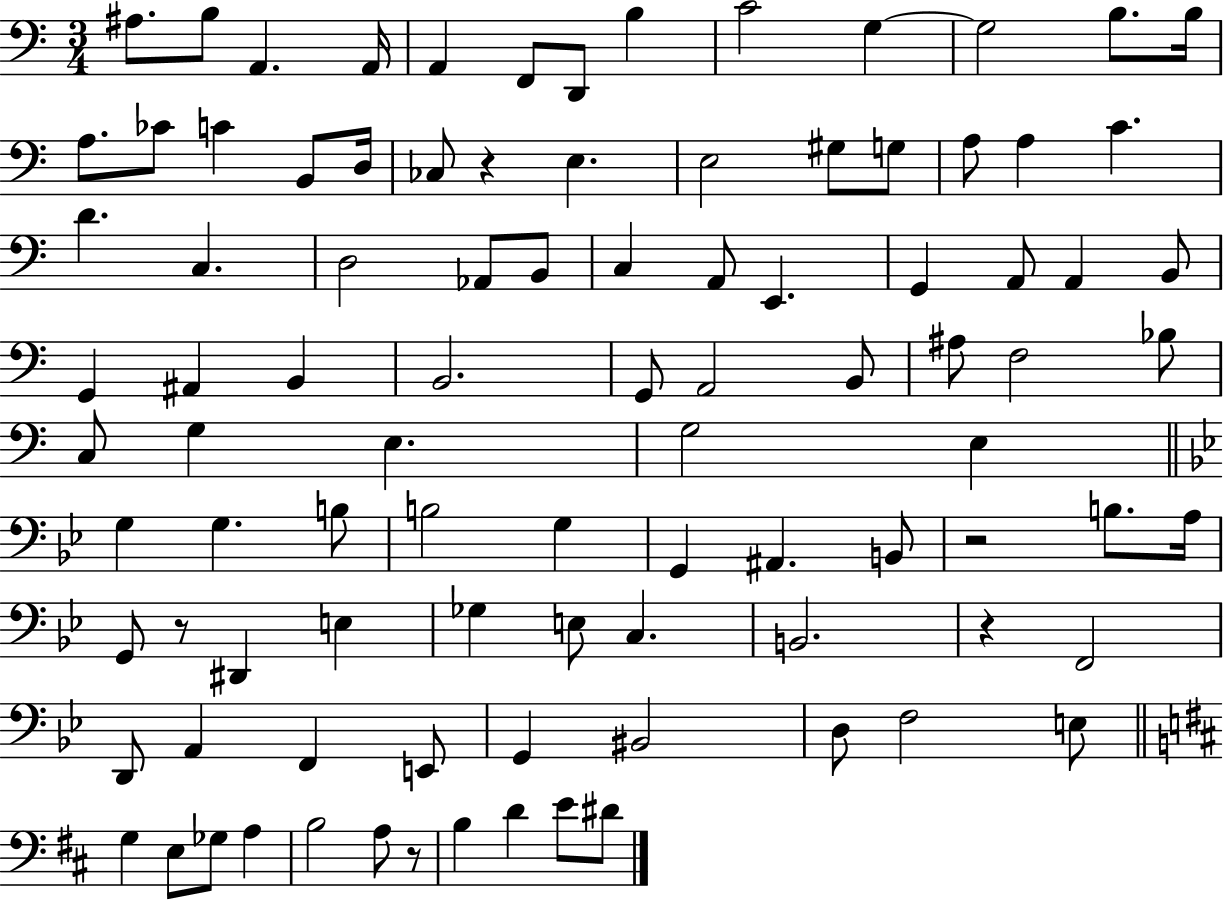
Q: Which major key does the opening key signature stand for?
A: C major